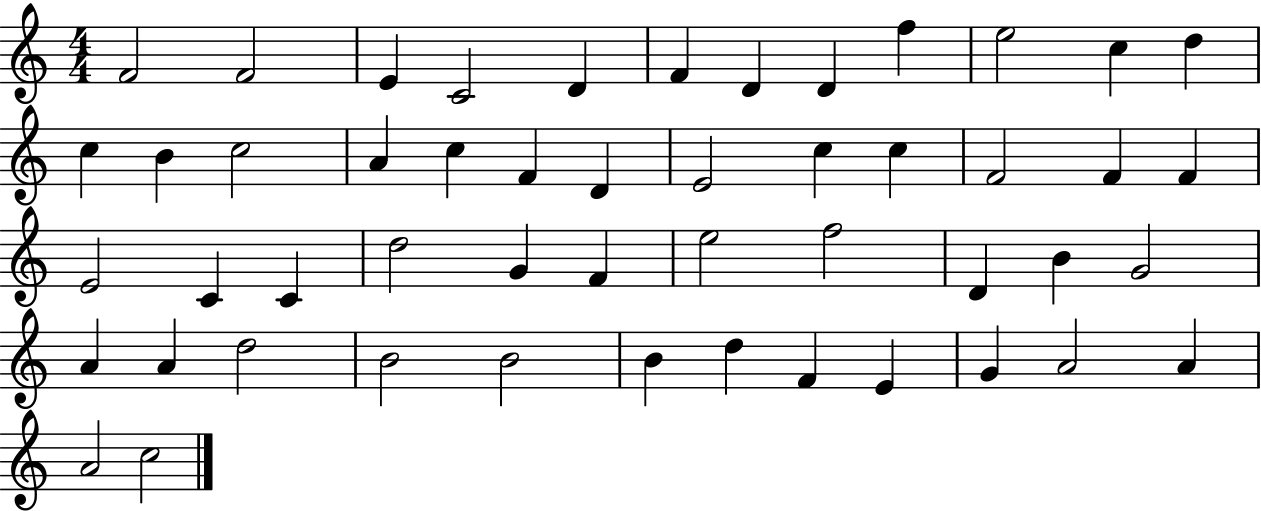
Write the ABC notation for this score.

X:1
T:
M:4/4
L:1/8
K:C
F4 F4 | E2 C4 D2 | F2 D2 D2 f2 | e4 c2 d2 |
c2 B2 c4 | A2 c2 F2 D2 | E4 c2 c2 | F4 F2 F2 |
E4 C2 C2 | d4 G2 F2 | e4 f4 | D2 B2 G4 |
A2 A2 d4 | B4 B4 | B2 d2 F2 E2 | G2 A4 A2 |
A4 c4 |]